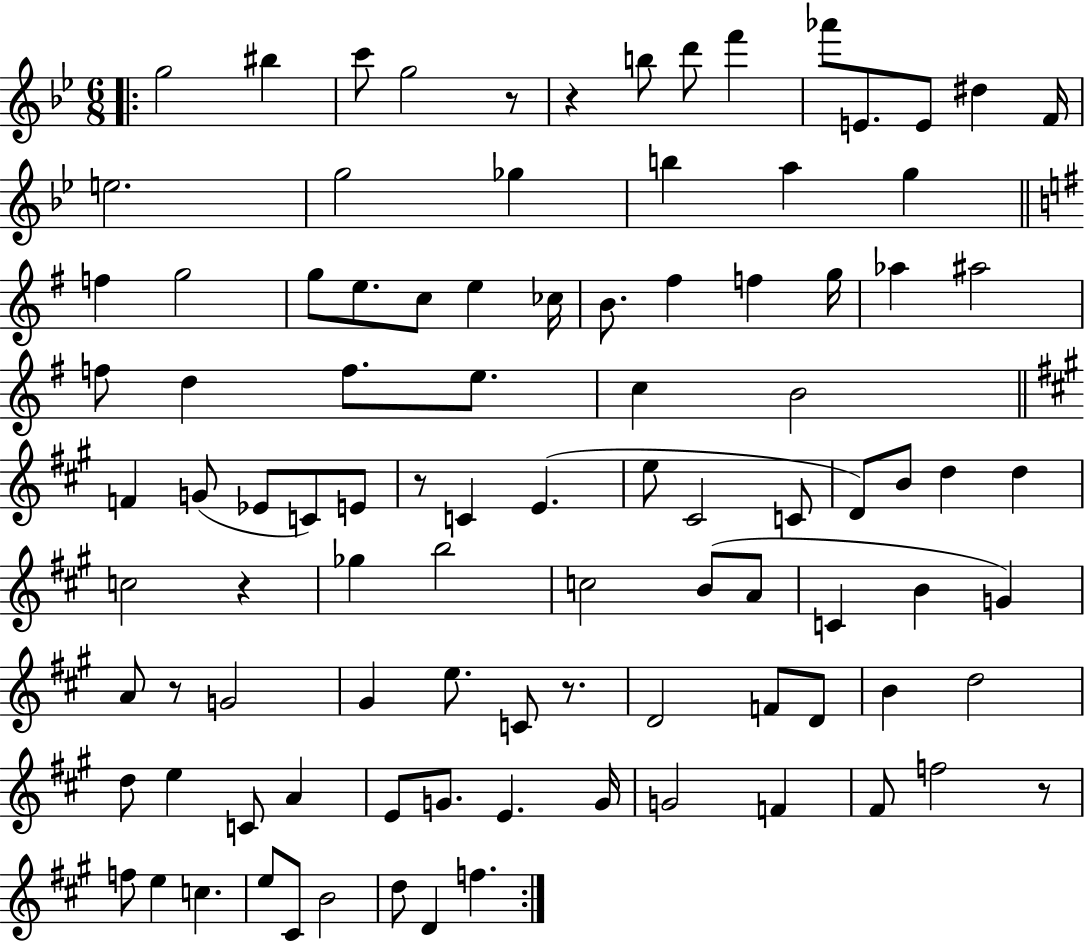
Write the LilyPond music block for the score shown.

{
  \clef treble
  \numericTimeSignature
  \time 6/8
  \key bes \major
  \repeat volta 2 { \bar ".|:" g''2 bis''4 | c'''8 g''2 r8 | r4 b''8 d'''8 f'''4 | aes'''8 e'8. e'8 dis''4 f'16 | \break e''2. | g''2 ges''4 | b''4 a''4 g''4 | \bar "||" \break \key g \major f''4 g''2 | g''8 e''8. c''8 e''4 ces''16 | b'8. fis''4 f''4 g''16 | aes''4 ais''2 | \break f''8 d''4 f''8. e''8. | c''4 b'2 | \bar "||" \break \key a \major f'4 g'8( ees'8 c'8) e'8 | r8 c'4 e'4.( | e''8 cis'2 c'8 | d'8) b'8 d''4 d''4 | \break c''2 r4 | ges''4 b''2 | c''2 b'8( a'8 | c'4 b'4 g'4) | \break a'8 r8 g'2 | gis'4 e''8. c'8 r8. | d'2 f'8 d'8 | b'4 d''2 | \break d''8 e''4 c'8 a'4 | e'8 g'8. e'4. g'16 | g'2 f'4 | fis'8 f''2 r8 | \break f''8 e''4 c''4. | e''8 cis'8 b'2 | d''8 d'4 f''4. | }
}